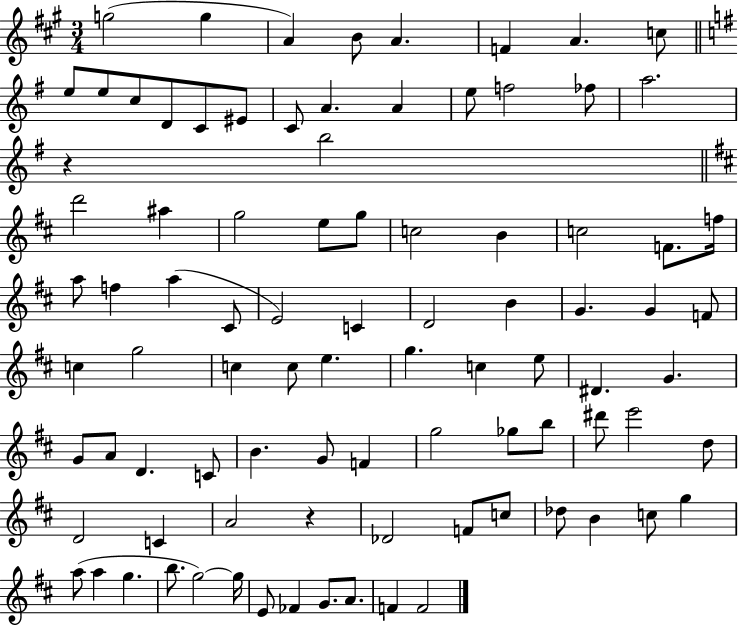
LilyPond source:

{
  \clef treble
  \numericTimeSignature
  \time 3/4
  \key a \major
  g''2( g''4 | a'4) b'8 a'4. | f'4 a'4. c''8 | \bar "||" \break \key g \major e''8 e''8 c''8 d'8 c'8 eis'8 | c'8 a'4. a'4 | e''8 f''2 fes''8 | a''2. | \break r4 b''2 | \bar "||" \break \key d \major d'''2 ais''4 | g''2 e''8 g''8 | c''2 b'4 | c''2 f'8. f''16 | \break a''8 f''4 a''4( cis'8 | e'2) c'4 | d'2 b'4 | g'4. g'4 f'8 | \break c''4 g''2 | c''4 c''8 e''4. | g''4. c''4 e''8 | dis'4. g'4. | \break g'8 a'8 d'4. c'8 | b'4. g'8 f'4 | g''2 ges''8 b''8 | dis'''8 e'''2 d''8 | \break d'2 c'4 | a'2 r4 | des'2 f'8 c''8 | des''8 b'4 c''8 g''4 | \break a''8( a''4 g''4. | b''8. g''2~) g''16 | e'8 fes'4 g'8. a'8. | f'4 f'2 | \break \bar "|."
}